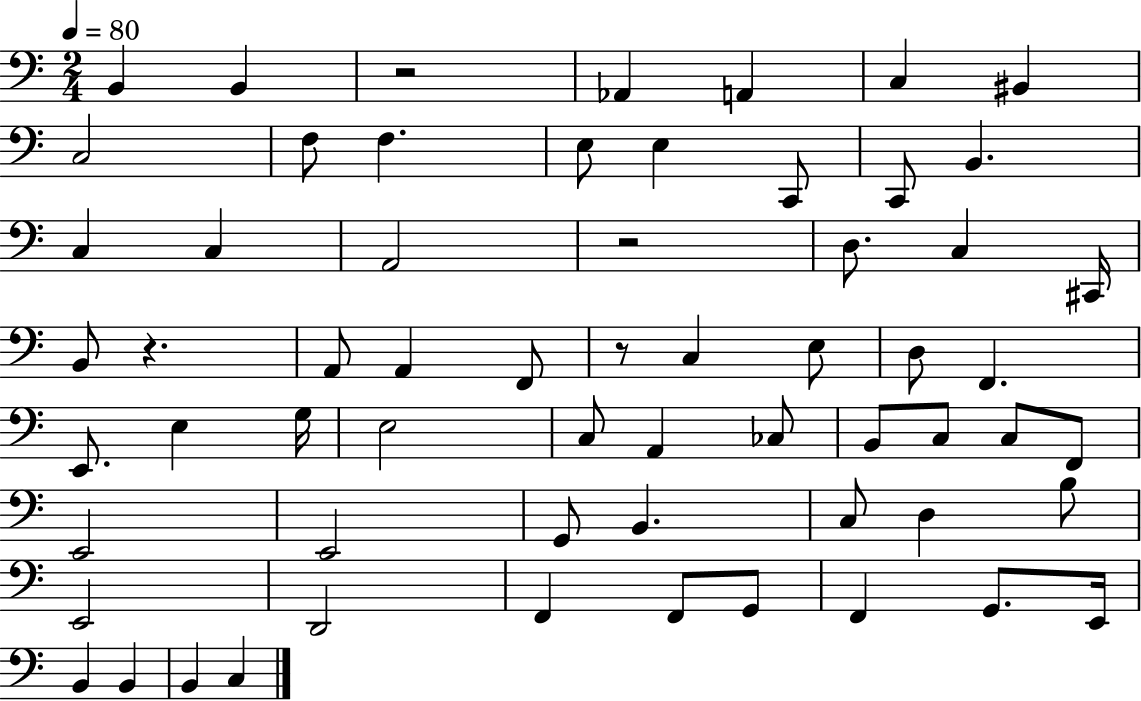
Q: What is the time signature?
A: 2/4